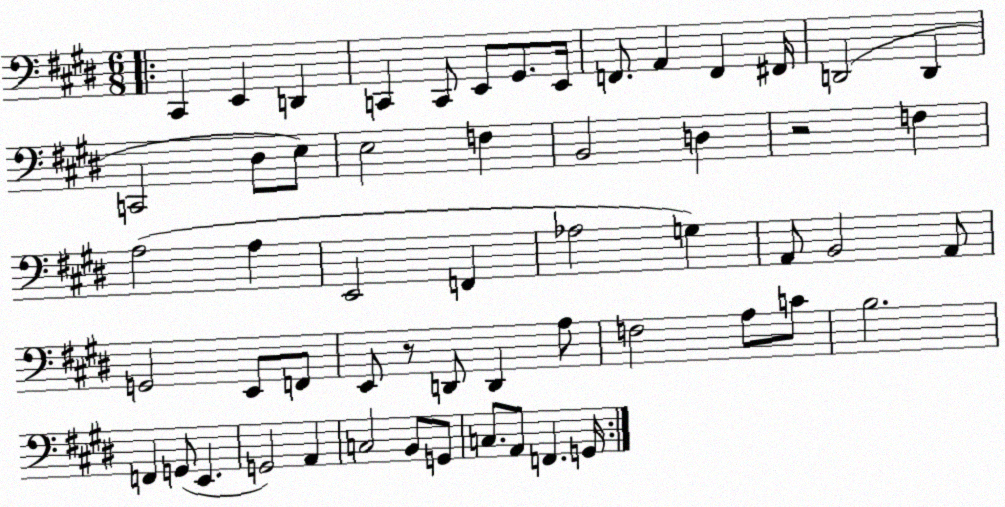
X:1
T:
M:6/8
L:1/8
K:E clef=bass
|: C,,2 E,,2 =D,,2 | =C,,2 =C,, E,, G,,3/2 E,,/2 | =F,,3/2 A,,2 =F,,2 ^F,,/2 | (=D,,4 =D,,2 |
=C,,4 D, E,) | E,4 =F,2 | B,,4 =D,2 | z4 =F,2 |
(A,4 A,2 | E,,4 =F,,2 | _A,4 =G,2) | A,, B,,4 A,, |
=G,,4 E,, =F,, | E,, z =D,, =D,,2 A, | =F,4 A, =C | B,6 |
=F,,2 (=G,, E,,3 | =G,,4) A,,2 | =C,4 B,, =G,, | =C,3/2 A,, =F,,3 =G,,/2 :|